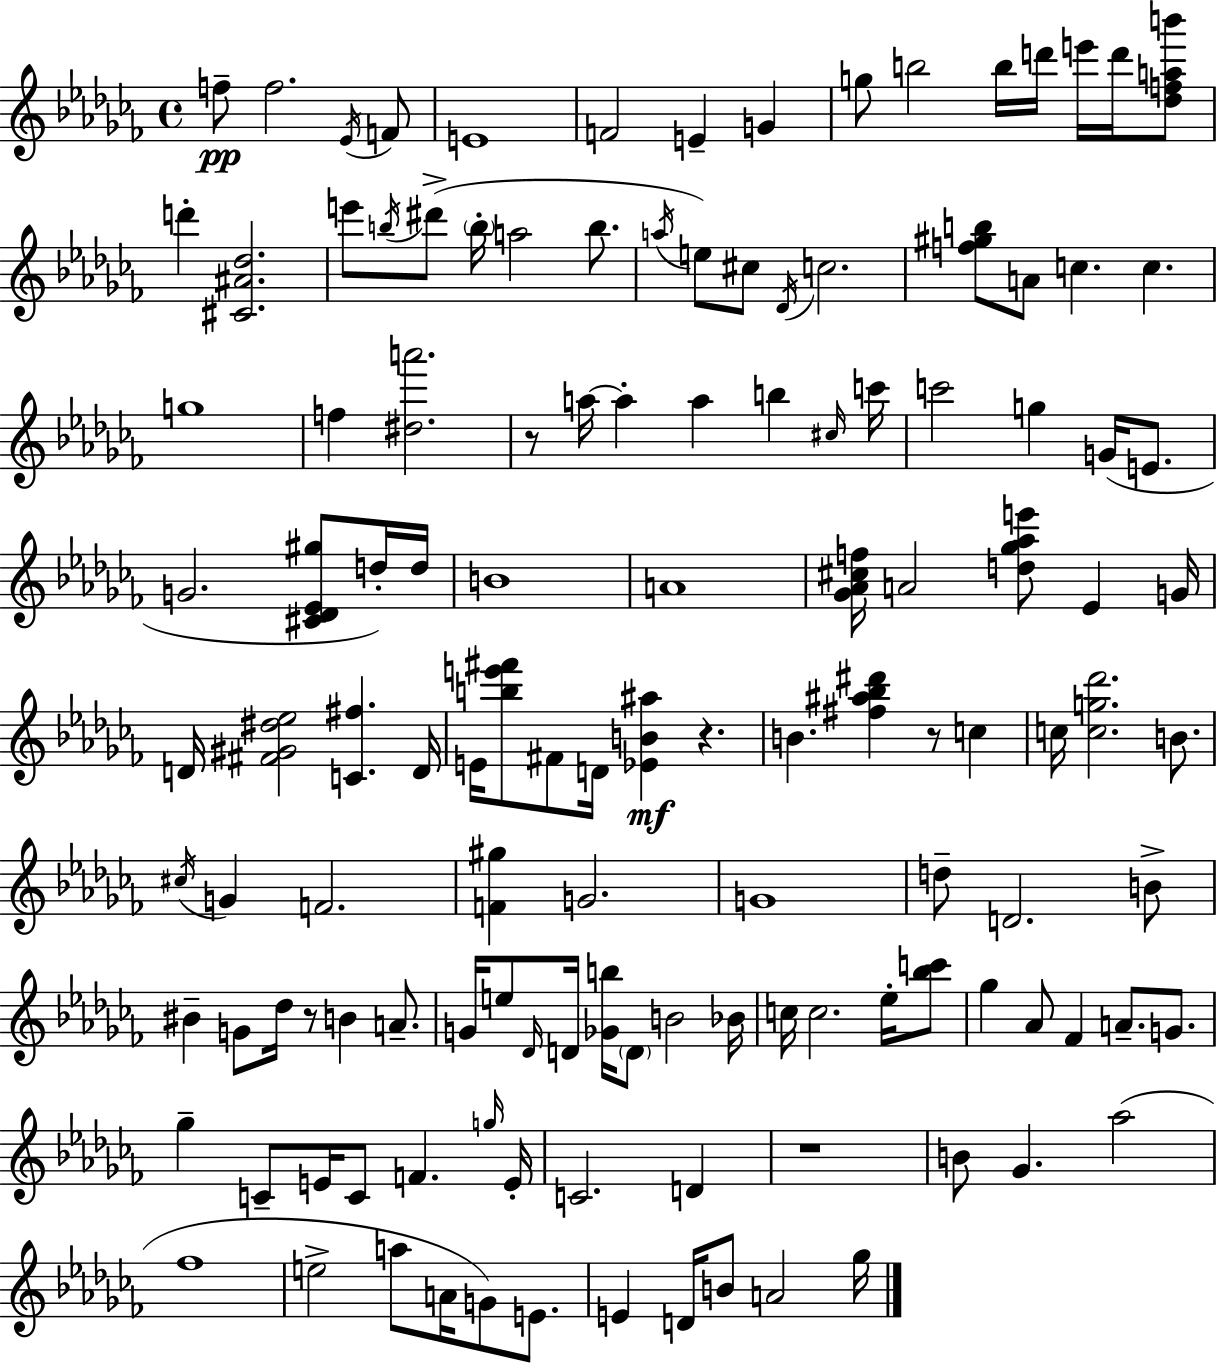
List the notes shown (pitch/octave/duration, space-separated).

F5/e F5/h. {Eb4/s} F4/e E4/w F4/h E4/q G4/q G5/e B5/h B5/s D6/s E6/s D6/s [Db5,F5,A5,B6]/e D6/q [C#4,A#4,Db5]/h. E6/e {B5/s} D#6/e B5/s A5/h B5/e. {A5/s} E5/e C#5/e {Db4/s} C5/h. [F5,G#5,B5]/e A4/e C5/q. C5/q. G5/w F5/q [D#5,A6]/h. R/e A5/s A5/q A5/q B5/q {C#5/s} C6/s C6/h G5/q G4/s E4/e. G4/h. [C#4,Db4,Eb4,G#5]/e D5/s D5/s B4/w A4/w [Gb4,Ab4,C#5,F5]/s A4/h [D5,Gb5,Ab5,E6]/e Eb4/q G4/s D4/s [F#4,G#4,D#5,Eb5]/h [C4,F#5]/q. D4/s E4/s [B5,E6,F#6]/e F#4/e D4/s [Eb4,B4,A#5]/q R/q. B4/q. [F#5,A#5,Bb5,D#6]/q R/e C5/q C5/s [C5,G5,Db6]/h. B4/e. {C#5/s} G4/q F4/h. [F4,G#5]/q G4/h. G4/w D5/e D4/h. B4/e B#4/q G4/e Db5/s R/e B4/q A4/e. G4/s E5/e {Db4/s} D4/s [Gb4,B5]/s D4/e B4/h Bb4/s C5/s C5/h. Eb5/s [Bb5,C6]/e Gb5/q Ab4/e Fb4/q A4/e. G4/e. Gb5/q C4/e E4/s C4/e F4/q. {G5/s} E4/s C4/h. D4/q R/w B4/e Gb4/q. Ab5/h Fb5/w E5/h A5/e A4/s G4/e E4/e. E4/q D4/s B4/e A4/h Gb5/s